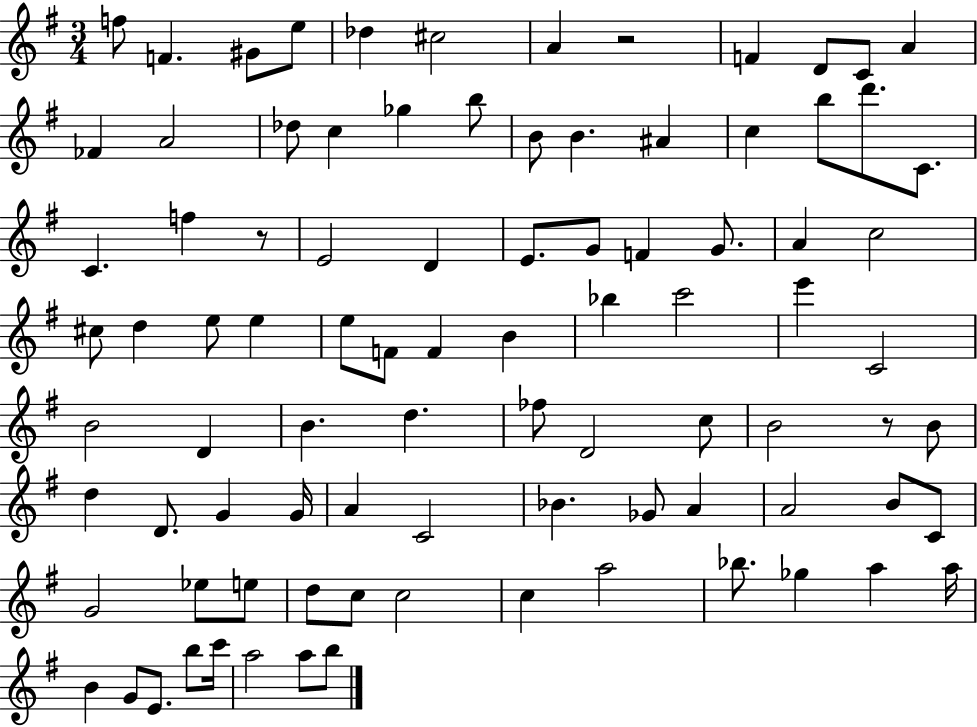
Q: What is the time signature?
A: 3/4